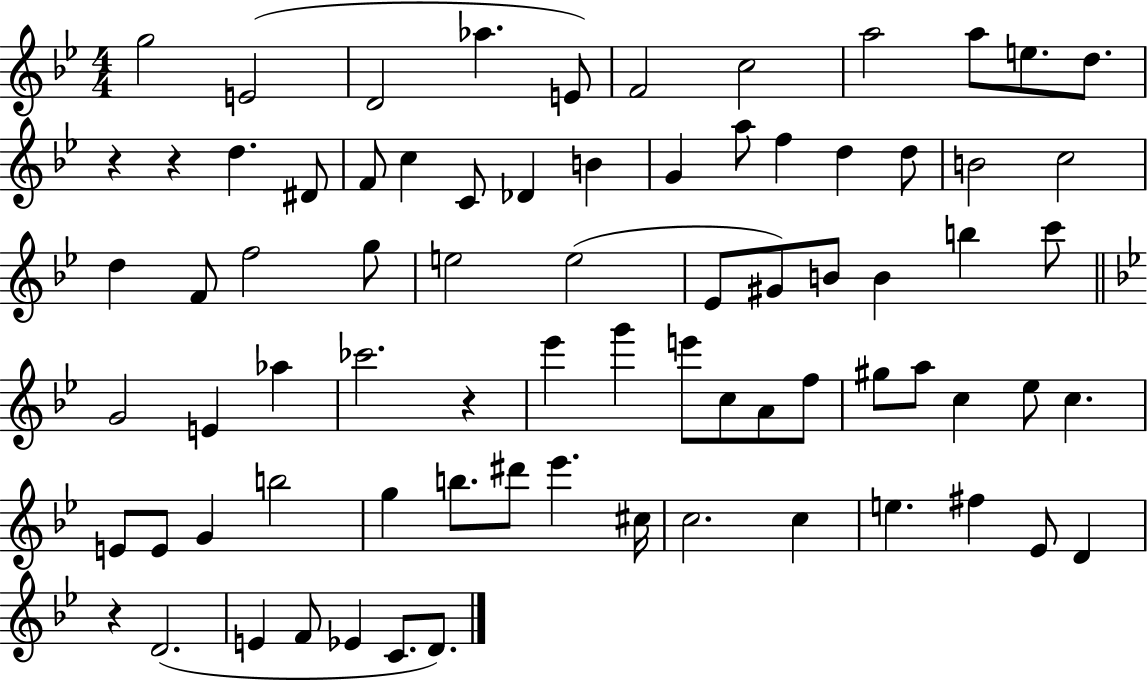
G5/h E4/h D4/h Ab5/q. E4/e F4/h C5/h A5/h A5/e E5/e. D5/e. R/q R/q D5/q. D#4/e F4/e C5/q C4/e Db4/q B4/q G4/q A5/e F5/q D5/q D5/e B4/h C5/h D5/q F4/e F5/h G5/e E5/h E5/h Eb4/e G#4/e B4/e B4/q B5/q C6/e G4/h E4/q Ab5/q Cb6/h. R/q Eb6/q G6/q E6/e C5/e A4/e F5/e G#5/e A5/e C5/q Eb5/e C5/q. E4/e E4/e G4/q B5/h G5/q B5/e. D#6/e Eb6/q. C#5/s C5/h. C5/q E5/q. F#5/q Eb4/e D4/q R/q D4/h. E4/q F4/e Eb4/q C4/e. D4/e.